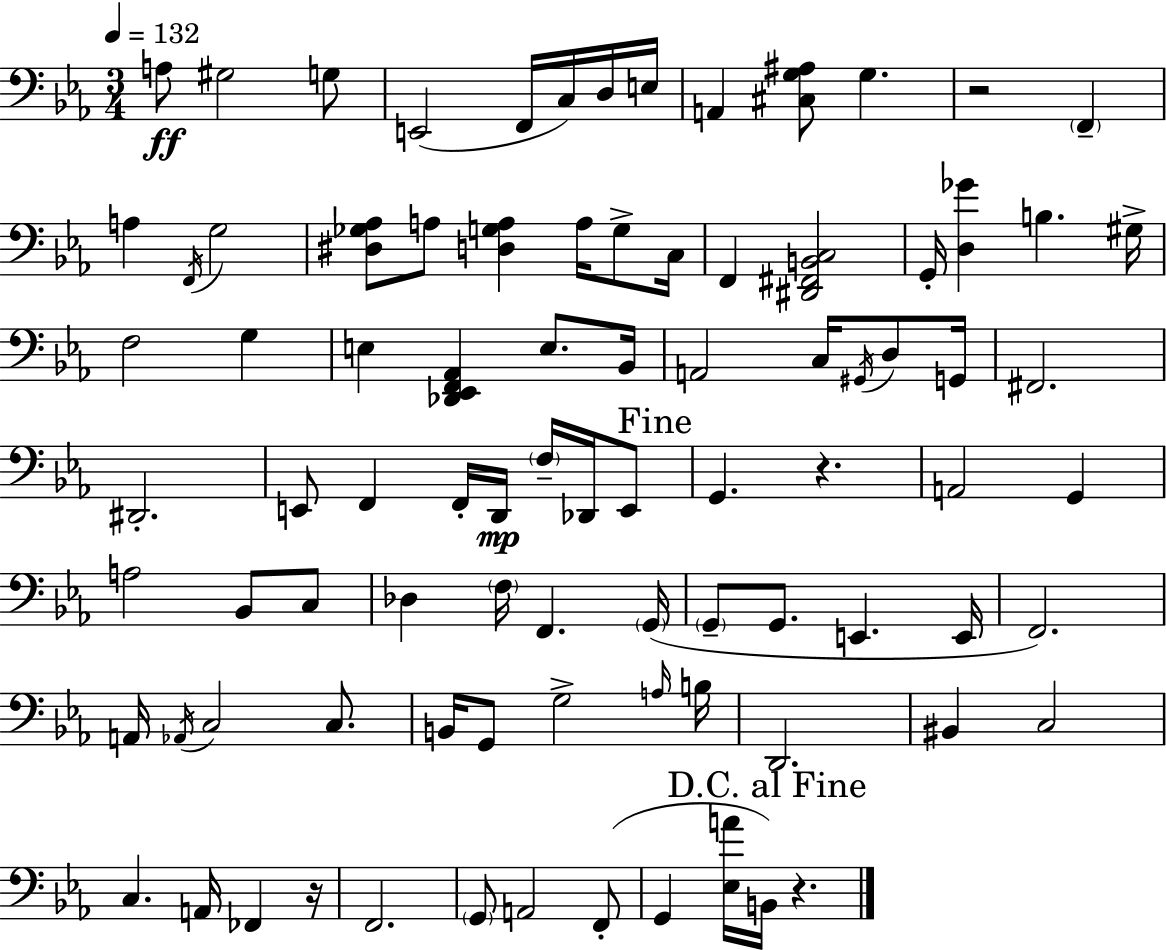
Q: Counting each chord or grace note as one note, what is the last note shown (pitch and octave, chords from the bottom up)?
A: B2